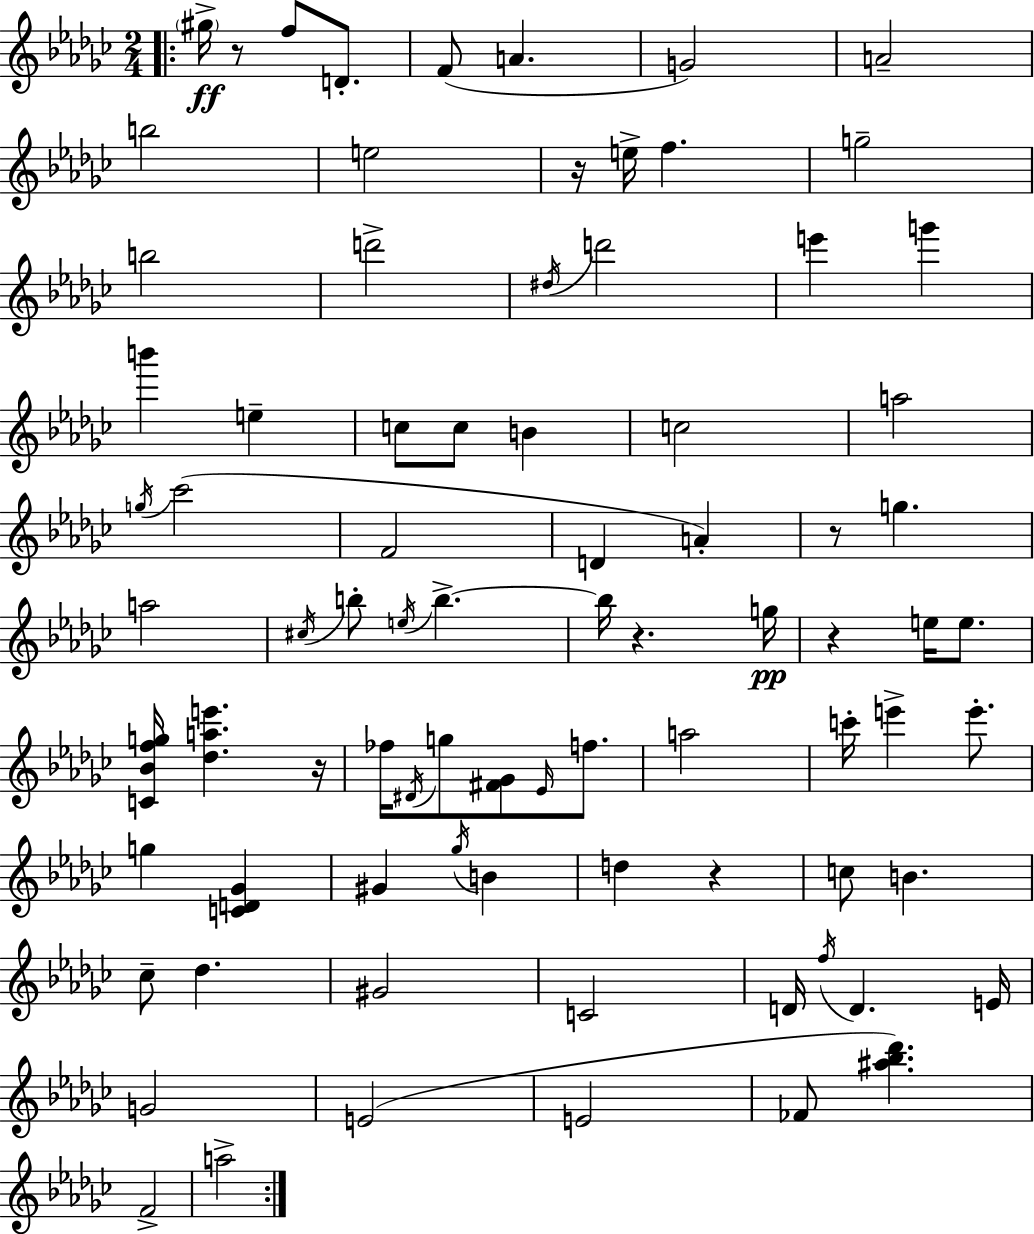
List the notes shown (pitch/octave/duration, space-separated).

G#5/s R/e F5/e D4/e. F4/e A4/q. G4/h A4/h B5/h E5/h R/s E5/s F5/q. G5/h B5/h D6/h {D#5/s} D6/h E6/q G6/q B6/q E5/q C5/e C5/e B4/q C5/h A5/h {G5/s} Cb6/h F4/h D4/q A4/q R/e G5/q. A5/h {C#5/s} B5/e {E5/s} B5/q. B5/s R/q. G5/s R/q E5/s E5/e. [C4,Bb4,F5,G5]/s [Db5,A5,E6]/q. R/s Fb5/s {D#4/s} G5/e [F#4,Gb4]/e {Eb4/s} F5/e. A5/h C6/s E6/q E6/e. G5/q [C4,D4,Gb4]/q G#4/q {Gb5/s} B4/q D5/q R/q C5/e B4/q. Cb5/e Db5/q. G#4/h C4/h D4/s {F5/s} D4/q. E4/s G4/h E4/h E4/h Fb4/e [A#5,Bb5,Db6]/q. F4/h A5/h